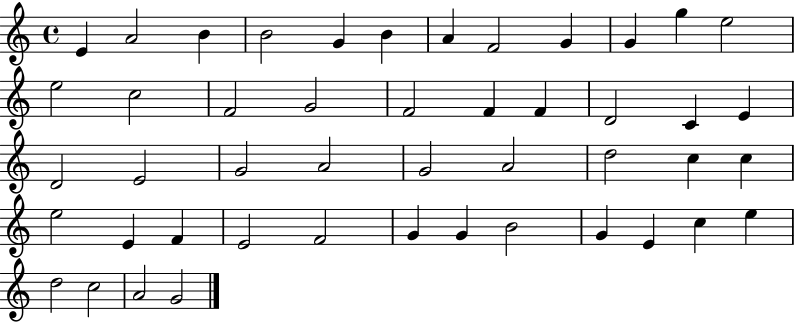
X:1
T:
M:C
L:1/8
K:C
E2 A4 B2 | B4 G2 B2 | A2 F4 G2 | G2 g2 e4 |
e4 c4 | F4 G4 | F4 F2 F2 | D4 C2 E2 |
D4 E4 | G4 A4 | G4 A4 | d4 c2 c2 |
e4 E2 F2 | E4 F4 | G2 G2 B4 | G2 E2 c2 e2 |
d4 c4 | A4 G4 |]